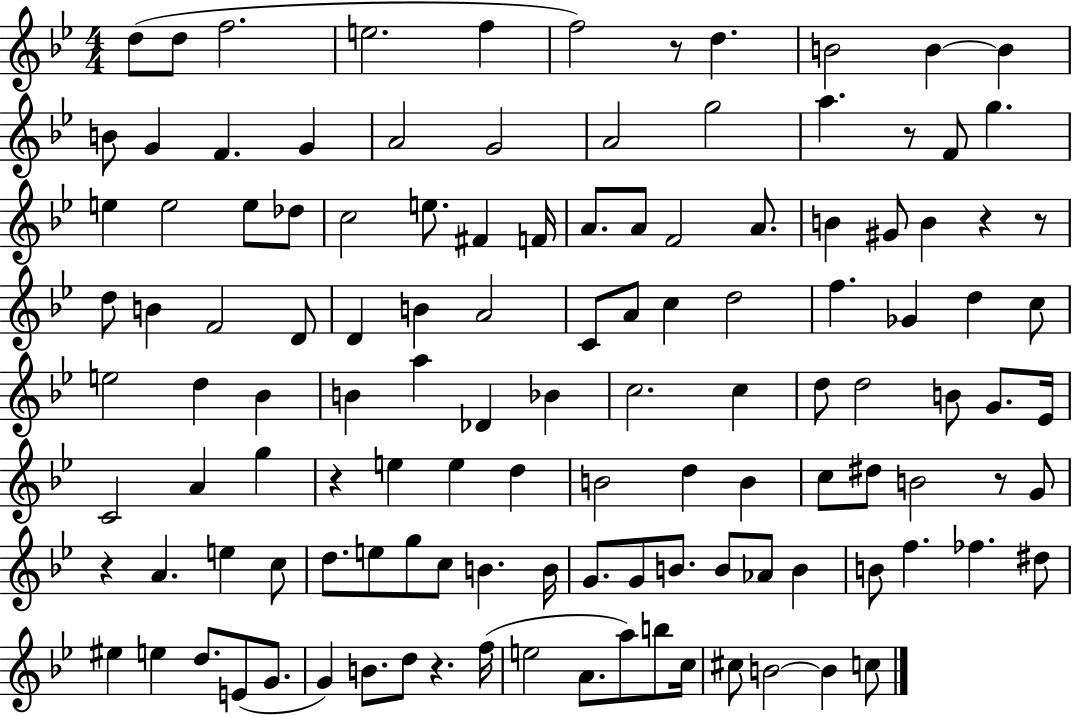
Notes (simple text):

D5/e D5/e F5/h. E5/h. F5/q F5/h R/e D5/q. B4/h B4/q B4/q B4/e G4/q F4/q. G4/q A4/h G4/h A4/h G5/h A5/q. R/e F4/e G5/q. E5/q E5/h E5/e Db5/e C5/h E5/e. F#4/q F4/s A4/e. A4/e F4/h A4/e. B4/q G#4/e B4/q R/q R/e D5/e B4/q F4/h D4/e D4/q B4/q A4/h C4/e A4/e C5/q D5/h F5/q. Gb4/q D5/q C5/e E5/h D5/q Bb4/q B4/q A5/q Db4/q Bb4/q C5/h. C5/q D5/e D5/h B4/e G4/e. Eb4/s C4/h A4/q G5/q R/q E5/q E5/q D5/q B4/h D5/q B4/q C5/e D#5/e B4/h R/e G4/e R/q A4/q. E5/q C5/e D5/e. E5/e G5/e C5/e B4/q. B4/s G4/e. G4/e B4/e. B4/e Ab4/e B4/q B4/e F5/q. Fb5/q. D#5/e E#5/q E5/q D5/e. E4/e G4/e. G4/q B4/e. D5/e R/q. F5/s E5/h A4/e. A5/e B5/e C5/s C#5/e B4/h B4/q C5/e